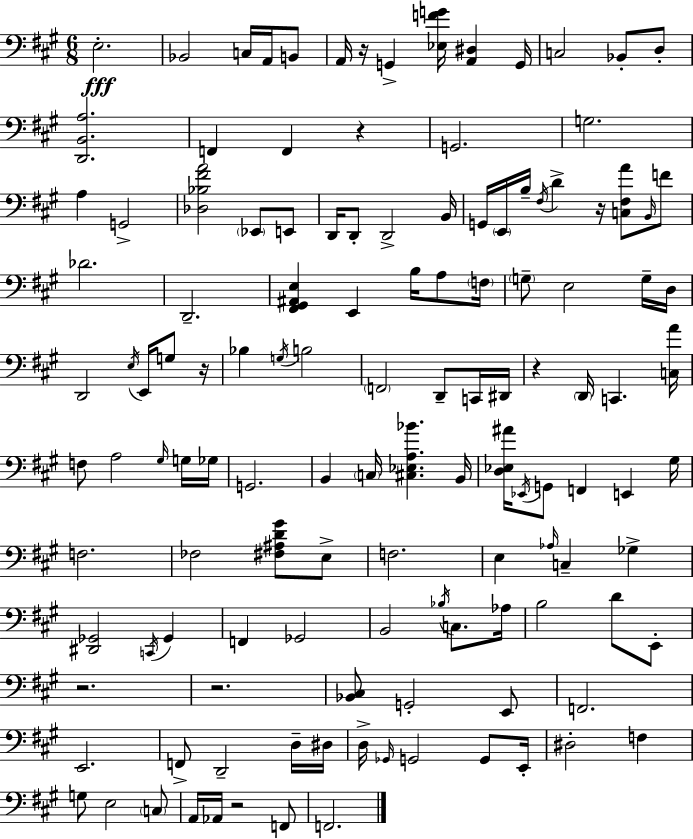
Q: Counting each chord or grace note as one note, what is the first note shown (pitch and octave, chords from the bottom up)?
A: E3